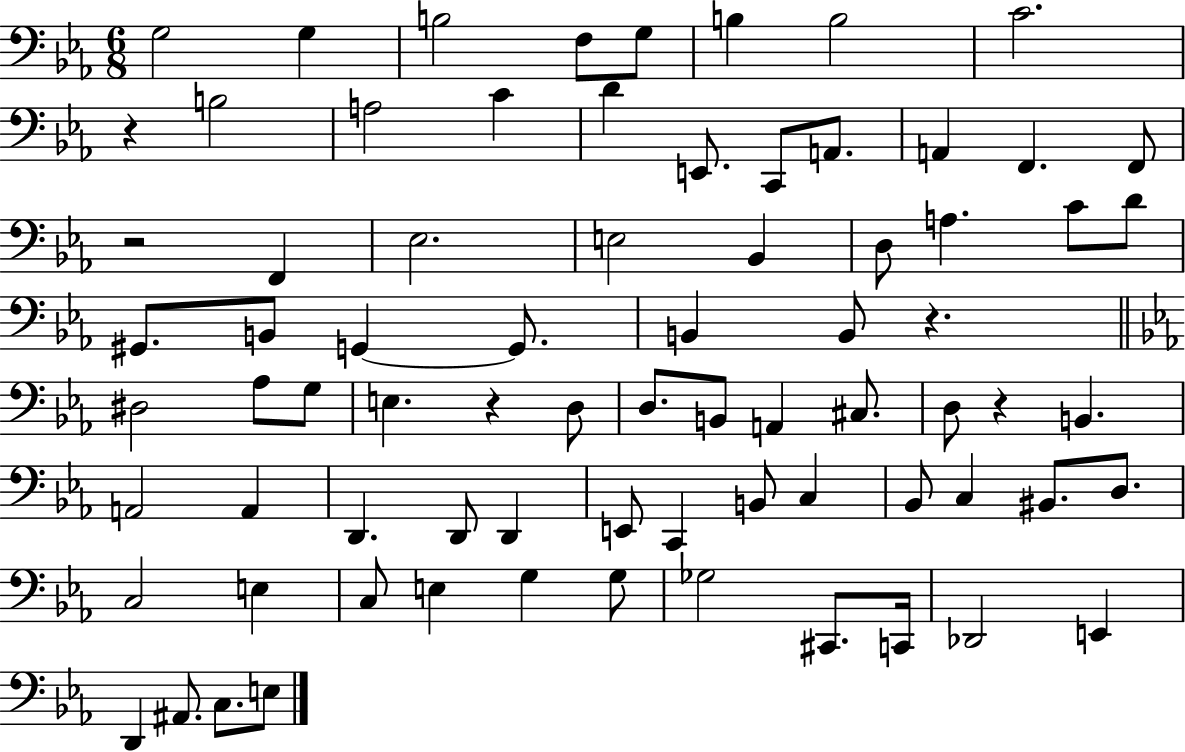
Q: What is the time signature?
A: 6/8